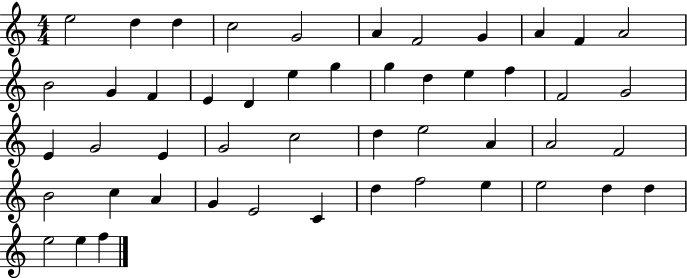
X:1
T:
M:4/4
L:1/8
K:C
e4 d2 d2 | c4 G4 | A2 F4 G2 | A2 F2 A4 |
B4 G2 F2 | E2 D2 e2 g2 | g2 d2 e2 f2 | F4 G4 |
E2 G4 E2 | G4 c4 | d2 e4 A2 | A4 F4 |
B4 c2 A2 | G2 E4 C2 | d2 f4 e2 | e4 d2 d2 |
e4 e2 f2 |]